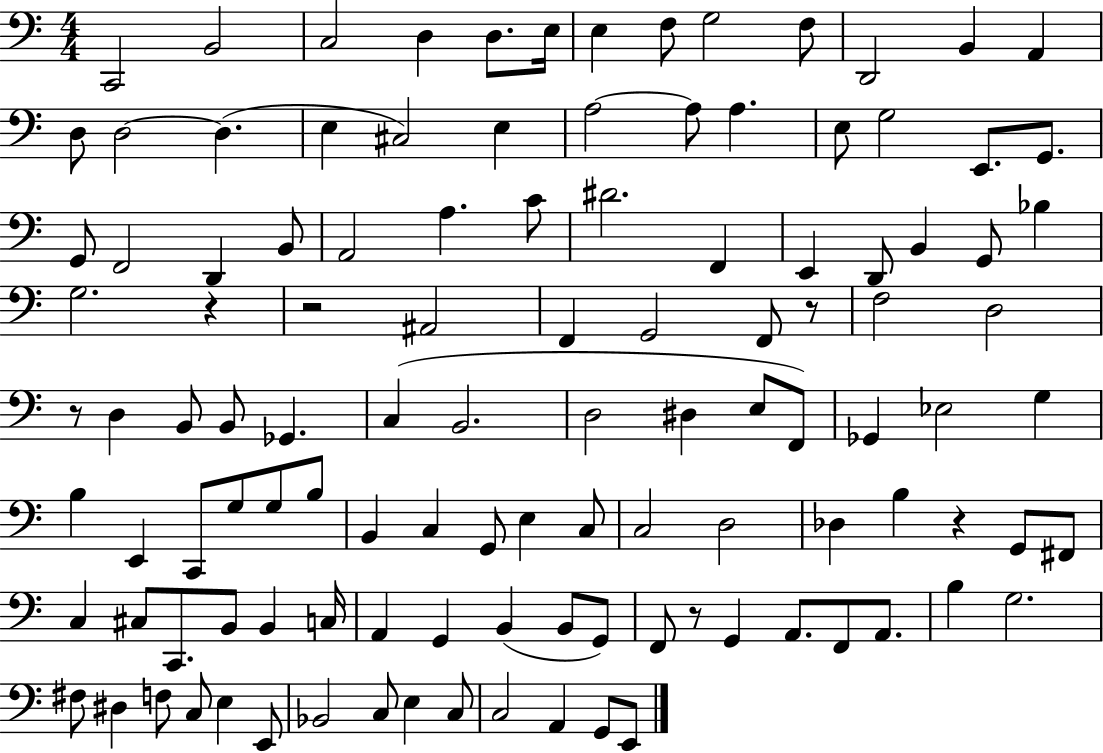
C2/h B2/h C3/h D3/q D3/e. E3/s E3/q F3/e G3/h F3/e D2/h B2/q A2/q D3/e D3/h D3/q. E3/q C#3/h E3/q A3/h A3/e A3/q. E3/e G3/h E2/e. G2/e. G2/e F2/h D2/q B2/e A2/h A3/q. C4/e D#4/h. F2/q E2/q D2/e B2/q G2/e Bb3/q G3/h. R/q R/h A#2/h F2/q G2/h F2/e R/e F3/h D3/h R/e D3/q B2/e B2/e Gb2/q. C3/q B2/h. D3/h D#3/q E3/e F2/e Gb2/q Eb3/h G3/q B3/q E2/q C2/e G3/e G3/e B3/e B2/q C3/q G2/e E3/q C3/e C3/h D3/h Db3/q B3/q R/q G2/e F#2/e C3/q C#3/e C2/e. B2/e B2/q C3/s A2/q G2/q B2/q B2/e G2/e F2/e R/e G2/q A2/e. F2/e A2/e. B3/q G3/h. F#3/e D#3/q F3/e C3/e E3/q E2/e Bb2/h C3/e E3/q C3/e C3/h A2/q G2/e E2/e